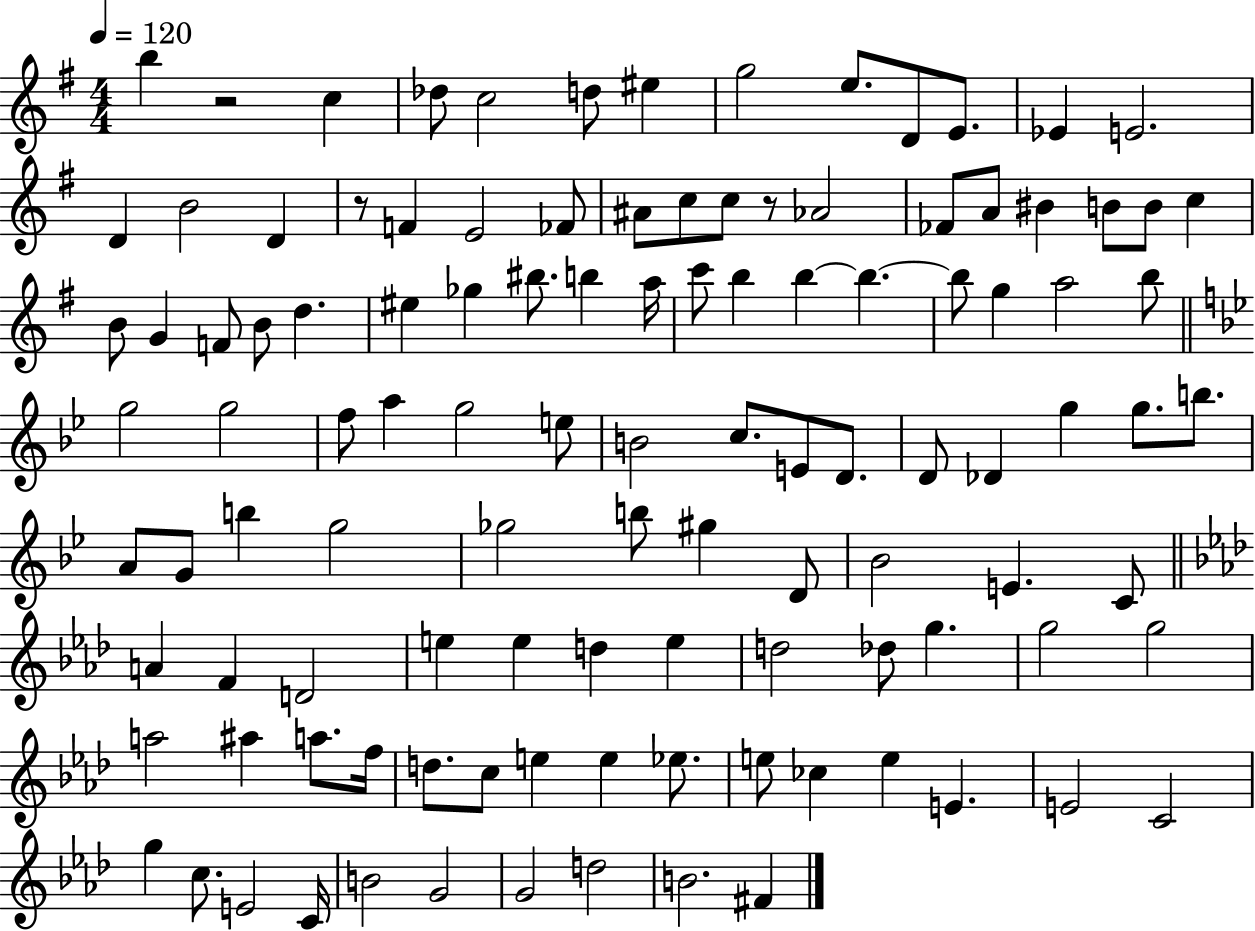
{
  \clef treble
  \numericTimeSignature
  \time 4/4
  \key g \major
  \tempo 4 = 120
  b''4 r2 c''4 | des''8 c''2 d''8 eis''4 | g''2 e''8. d'8 e'8. | ees'4 e'2. | \break d'4 b'2 d'4 | r8 f'4 e'2 fes'8 | ais'8 c''8 c''8 r8 aes'2 | fes'8 a'8 bis'4 b'8 b'8 c''4 | \break b'8 g'4 f'8 b'8 d''4. | eis''4 ges''4 bis''8. b''4 a''16 | c'''8 b''4 b''4~ b''4.~ | b''8 g''4 a''2 b''8 | \break \bar "||" \break \key bes \major g''2 g''2 | f''8 a''4 g''2 e''8 | b'2 c''8. e'8 d'8. | d'8 des'4 g''4 g''8. b''8. | \break a'8 g'8 b''4 g''2 | ges''2 b''8 gis''4 d'8 | bes'2 e'4. c'8 | \bar "||" \break \key aes \major a'4 f'4 d'2 | e''4 e''4 d''4 e''4 | d''2 des''8 g''4. | g''2 g''2 | \break a''2 ais''4 a''8. f''16 | d''8. c''8 e''4 e''4 ees''8. | e''8 ces''4 e''4 e'4. | e'2 c'2 | \break g''4 c''8. e'2 c'16 | b'2 g'2 | g'2 d''2 | b'2. fis'4 | \break \bar "|."
}